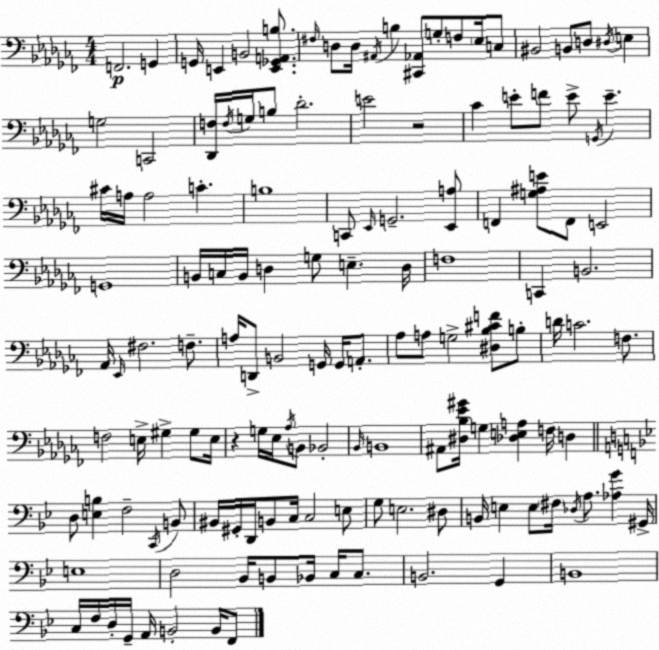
X:1
T:
M:4/4
L:1/8
K:Abm clef=bass
!p!=F,,6 =G,,2 | =G,,/2 =E,,2 =B,,4 [=E,,_G,,=A,,=B,]3/2 | {^F,/2} =D, =D,/2 {/^A,,/2} =B,2 [^C,,_A,,] .=G, =F, E,/2 =C, | ^B,,4 =B,, =D, {/^D,/2} =E,2 |
=G,4 =C,,4 | [D,,=F,]/2 {/=F,/2} =G,/2 =B, .D6 | =E4 z4 | C2 .=E =F !accent!=E {/=G,,/2} !tenuto!=E3 |
^C/2 =A,/2 =A,4 .=C3 | =B,8 | =C,, {E,,/2} !tenuto!=G,,6 [E,,=A,] | =F,,2 [=G,^A,=E] =F,, =E,,4 |
=G,,8 | =B,,/2 =C,/2 =B,,/2 =D,2 =G, !tenuto!=E,3 =D,/2 | =F,8 | =C,,2 =B,,6 |
A,,/2 {E,,/2} ^F,6 !tenuto!=F,3/2 | =A,/2 !accent!=D,, =B,,4 =G,,/2 =G,,/2 .=A,,3/2 | A, =A, !accent!=G,4 [^D,B,^C=F] .=B, | =D/2 =C6 =F,3/2 |
=F,4 !accent!=E,/2 !accent!^G,2 ^G, =E,/2 | z2 =G,/2 E,/2 {/A,/2} =B,, ._B,,4 | {B,,/2} =B,,8 | ^A,, [^D,B,E^G]/2 =G,2 [_D,=E,=A,]2 =F,/2 =D,2 ||
K:Gm clef=bass
D, [=E,=B,]2 !tenuto!F,4 {/C,,/2} =B,, | ^B,,/2 .^G,,/2 D,,/2 =B,, C,/2 C,4 =E, | G, =E,6 ^D, | =B,,/2 =E,2 =E, ^F,/2 {/_D,/2} A,3/2 [_A,G]2 !accent!^G,,/2 |
=E,8 | D,4 B,,/2 =B,, _B,,/2 C,/2 C,3/2 | =B,,6 G,,2 | =B,,8 |
C,/2 F,/2 .D,/2 !tenuto!G,,/2 A,,/2 .=B,,4 =B,,/2 F,, |]